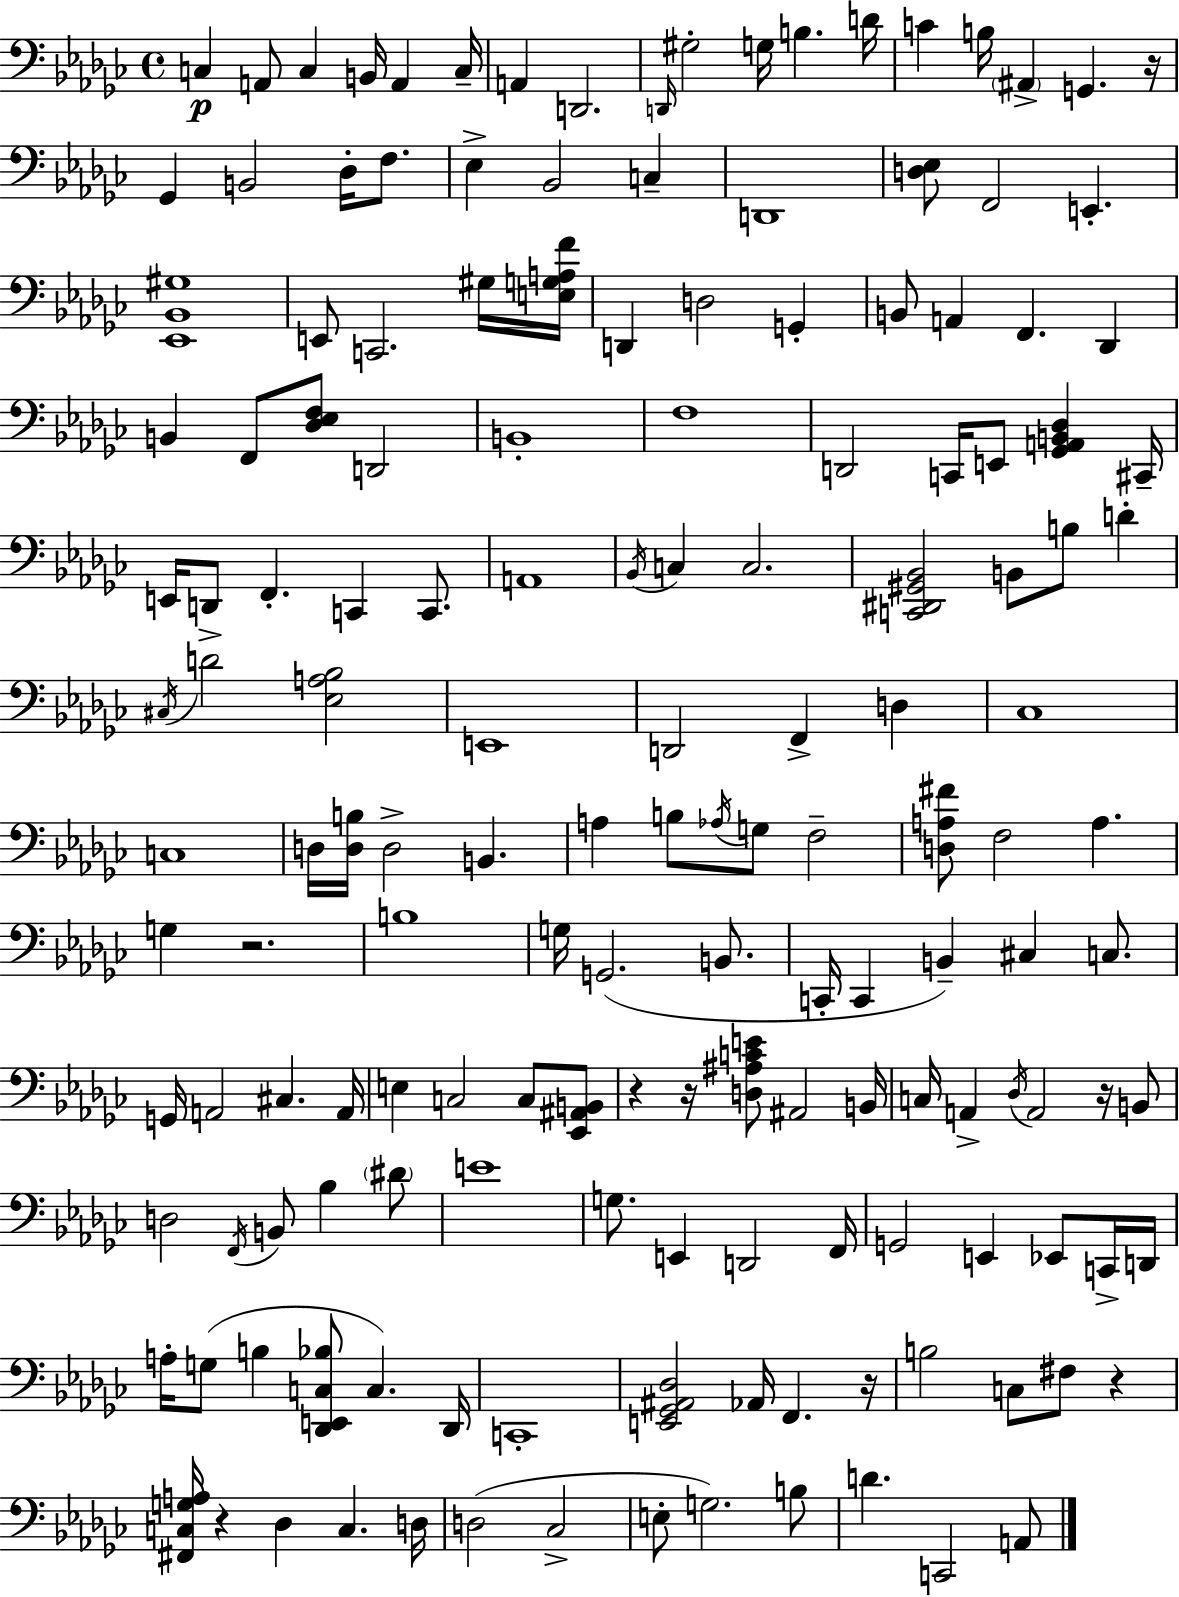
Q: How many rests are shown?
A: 8